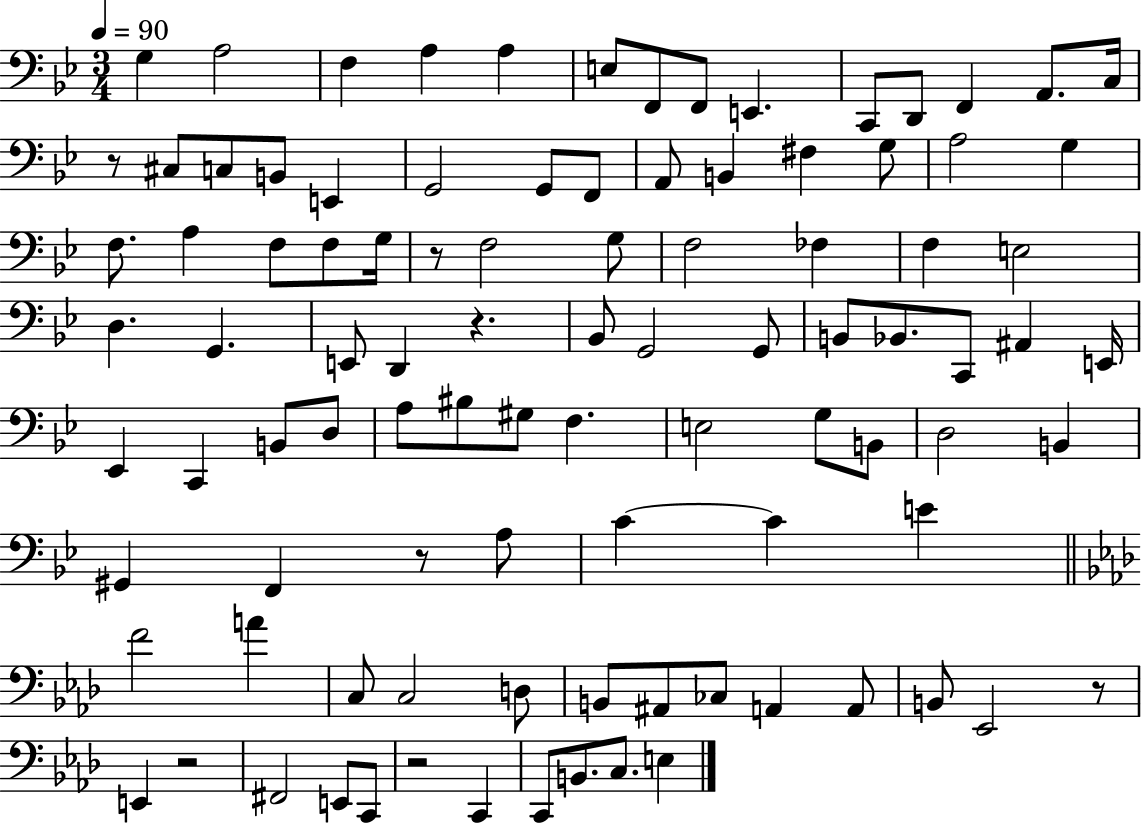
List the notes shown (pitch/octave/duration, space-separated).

G3/q A3/h F3/q A3/q A3/q E3/e F2/e F2/e E2/q. C2/e D2/e F2/q A2/e. C3/s R/e C#3/e C3/e B2/e E2/q G2/h G2/e F2/e A2/e B2/q F#3/q G3/e A3/h G3/q F3/e. A3/q F3/e F3/e G3/s R/e F3/h G3/e F3/h Fb3/q F3/q E3/h D3/q. G2/q. E2/e D2/q R/q. Bb2/e G2/h G2/e B2/e Bb2/e. C2/e A#2/q E2/s Eb2/q C2/q B2/e D3/e A3/e B#3/e G#3/e F3/q. E3/h G3/e B2/e D3/h B2/q G#2/q F2/q R/e A3/e C4/q C4/q E4/q F4/h A4/q C3/e C3/h D3/e B2/e A#2/e Cb3/e A2/q A2/e B2/e Eb2/h R/e E2/q R/h F#2/h E2/e C2/e R/h C2/q C2/e B2/e. C3/e. E3/q